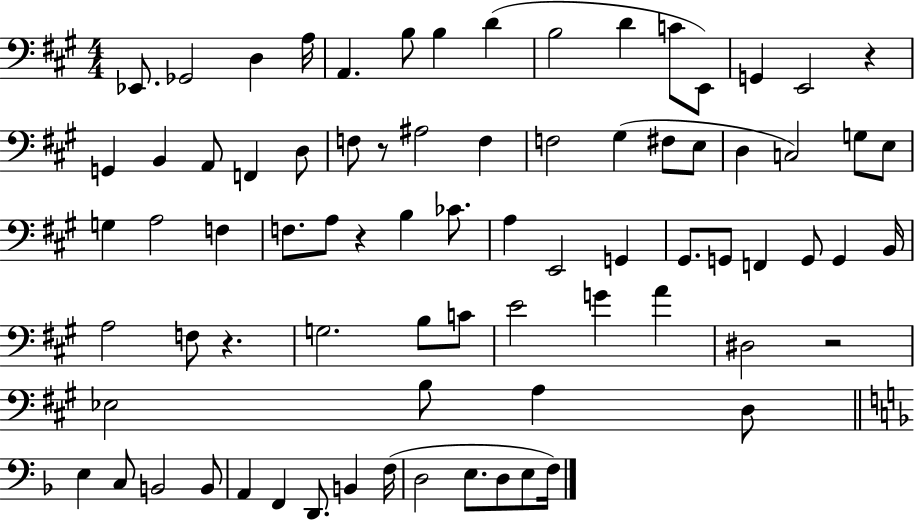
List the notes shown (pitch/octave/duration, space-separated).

Eb2/e. Gb2/h D3/q A3/s A2/q. B3/e B3/q D4/q B3/h D4/q C4/e E2/e G2/q E2/h R/q G2/q B2/q A2/e F2/q D3/e F3/e R/e A#3/h F3/q F3/h G#3/q F#3/e E3/e D3/q C3/h G3/e E3/e G3/q A3/h F3/q F3/e. A3/e R/q B3/q Cb4/e. A3/q E2/h G2/q G#2/e. G2/e F2/q G2/e G2/q B2/s A3/h F3/e R/q. G3/h. B3/e C4/e E4/h G4/q A4/q D#3/h R/h Eb3/h B3/e A3/q D3/e E3/q C3/e B2/h B2/e A2/q F2/q D2/e. B2/q F3/s D3/h E3/e. D3/e E3/e F3/s